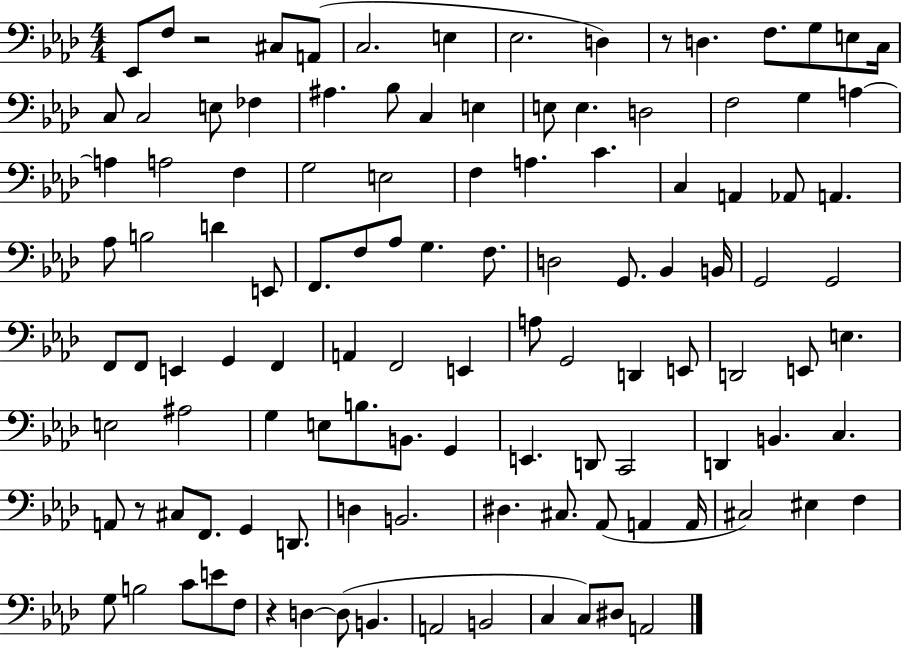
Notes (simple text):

Eb2/e F3/e R/h C#3/e A2/e C3/h. E3/q Eb3/h. D3/q R/e D3/q. F3/e. G3/e E3/e C3/s C3/e C3/h E3/e Fb3/q A#3/q. Bb3/e C3/q E3/q E3/e E3/q. D3/h F3/h G3/q A3/q A3/q A3/h F3/q G3/h E3/h F3/q A3/q. C4/q. C3/q A2/q Ab2/e A2/q. Ab3/e B3/h D4/q E2/e F2/e. F3/e Ab3/e G3/q. F3/e. D3/h G2/e. Bb2/q B2/s G2/h G2/h F2/e F2/e E2/q G2/q F2/q A2/q F2/h E2/q A3/e G2/h D2/q E2/e D2/h E2/e E3/q. E3/h A#3/h G3/q E3/e B3/e. B2/e. G2/q E2/q. D2/e C2/h D2/q B2/q. C3/q. A2/e R/e C#3/e F2/e. G2/q D2/e. D3/q B2/h. D#3/q. C#3/e. Ab2/e A2/q A2/s C#3/h E#3/q F3/q G3/e B3/h C4/e E4/e F3/e R/q D3/q D3/e B2/q. A2/h B2/h C3/q C3/e D#3/e A2/h